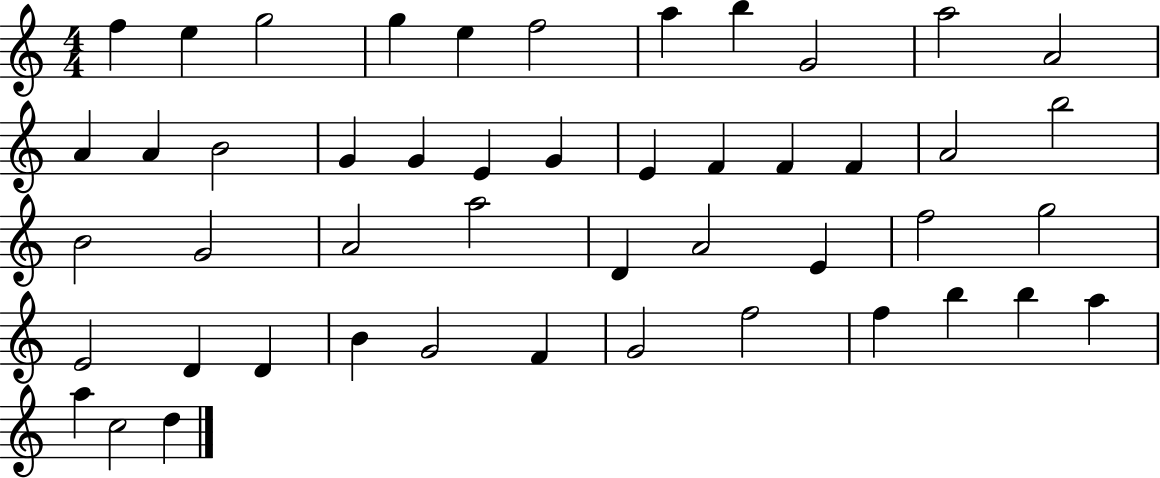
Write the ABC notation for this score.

X:1
T:
M:4/4
L:1/8
K:C
f2 e2 g4 | g2 e2 f4 | a2 b2 G4 | a4 A4 |
A2 A2 B4 | G2 G2 E2 G2 | E2 F2 F2 F2 | A4 b4 |
B4 G4 | A4 a4 | D2 A4 E2 | f4 g4 |
E4 D2 D2 | B2 G4 F2 | G4 f4 | f2 b2 b2 a2 |
a2 c4 d2 |]